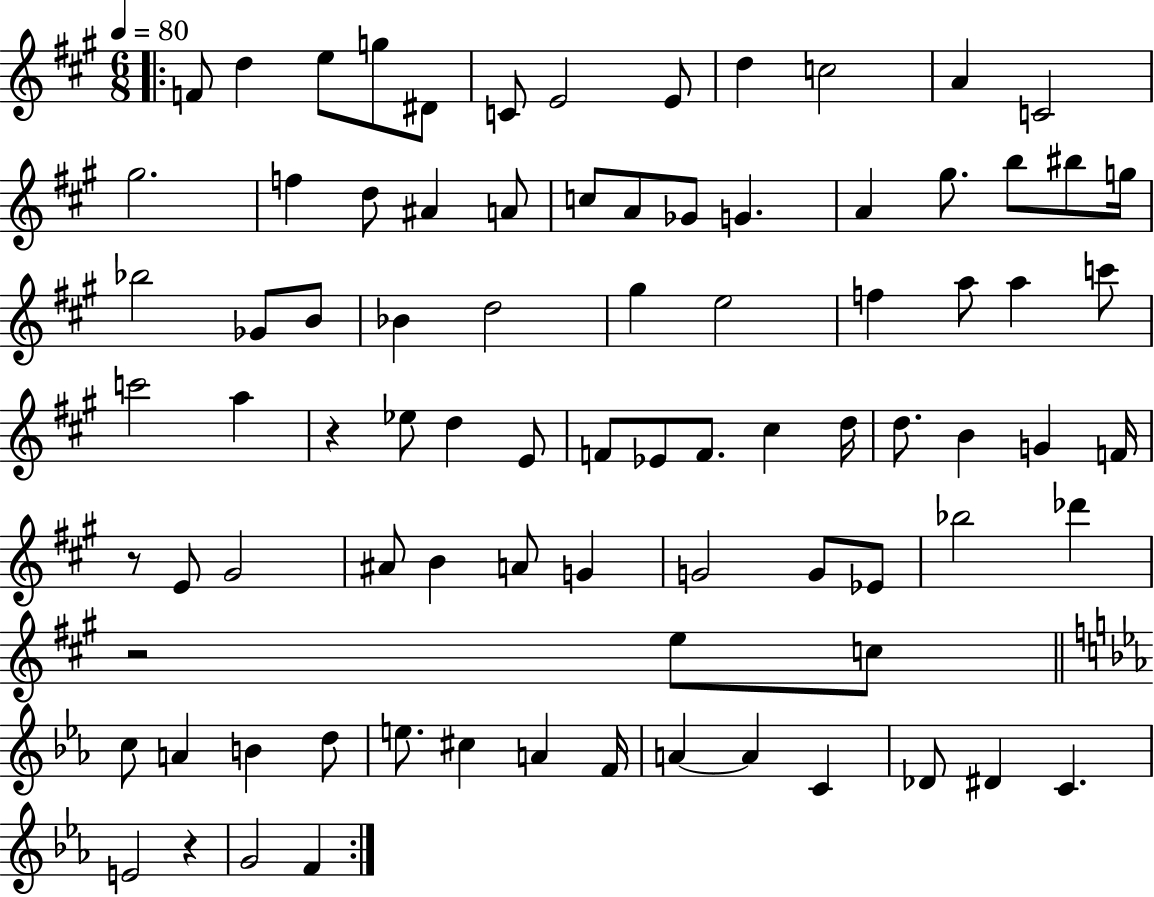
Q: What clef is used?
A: treble